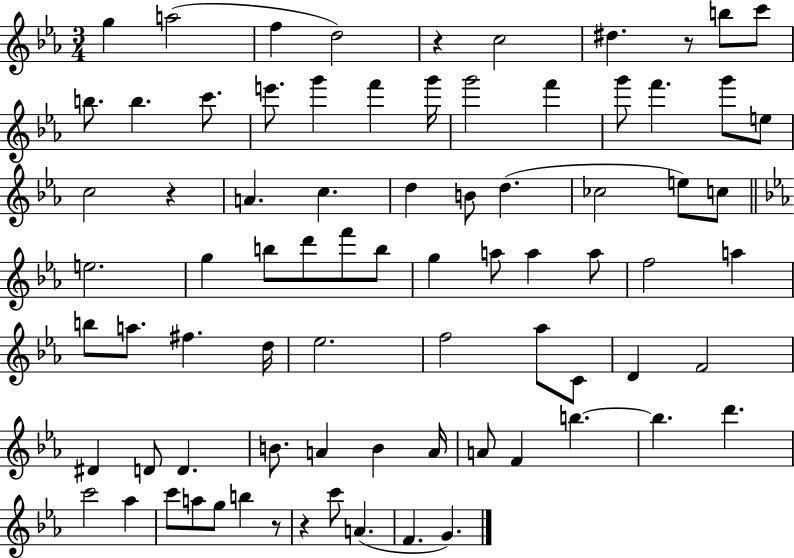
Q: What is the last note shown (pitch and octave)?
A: G4